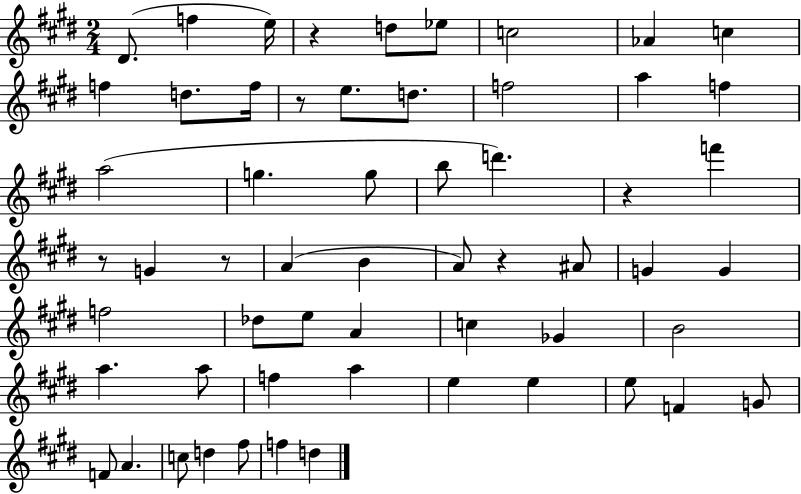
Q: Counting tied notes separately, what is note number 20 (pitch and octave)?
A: B5